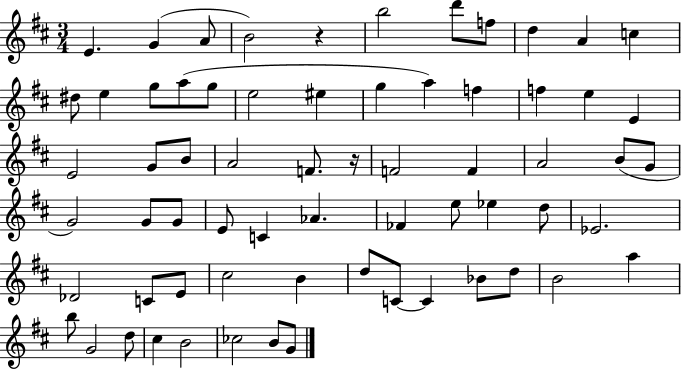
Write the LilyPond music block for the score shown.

{
  \clef treble
  \numericTimeSignature
  \time 3/4
  \key d \major
  e'4. g'4( a'8 | b'2) r4 | b''2 d'''8 f''8 | d''4 a'4 c''4 | \break dis''8 e''4 g''8 a''8( g''8 | e''2 eis''4 | g''4 a''4) f''4 | f''4 e''4 e'4 | \break e'2 g'8 b'8 | a'2 f'8. r16 | f'2 f'4 | a'2 b'8( g'8 | \break g'2) g'8 g'8 | e'8 c'4 aes'4. | fes'4 e''8 ees''4 d''8 | ees'2. | \break des'2 c'8 e'8 | cis''2 b'4 | d''8 c'8~ c'4 bes'8 d''8 | b'2 a''4 | \break b''8 g'2 d''8 | cis''4 b'2 | ces''2 b'8 g'8 | \bar "|."
}